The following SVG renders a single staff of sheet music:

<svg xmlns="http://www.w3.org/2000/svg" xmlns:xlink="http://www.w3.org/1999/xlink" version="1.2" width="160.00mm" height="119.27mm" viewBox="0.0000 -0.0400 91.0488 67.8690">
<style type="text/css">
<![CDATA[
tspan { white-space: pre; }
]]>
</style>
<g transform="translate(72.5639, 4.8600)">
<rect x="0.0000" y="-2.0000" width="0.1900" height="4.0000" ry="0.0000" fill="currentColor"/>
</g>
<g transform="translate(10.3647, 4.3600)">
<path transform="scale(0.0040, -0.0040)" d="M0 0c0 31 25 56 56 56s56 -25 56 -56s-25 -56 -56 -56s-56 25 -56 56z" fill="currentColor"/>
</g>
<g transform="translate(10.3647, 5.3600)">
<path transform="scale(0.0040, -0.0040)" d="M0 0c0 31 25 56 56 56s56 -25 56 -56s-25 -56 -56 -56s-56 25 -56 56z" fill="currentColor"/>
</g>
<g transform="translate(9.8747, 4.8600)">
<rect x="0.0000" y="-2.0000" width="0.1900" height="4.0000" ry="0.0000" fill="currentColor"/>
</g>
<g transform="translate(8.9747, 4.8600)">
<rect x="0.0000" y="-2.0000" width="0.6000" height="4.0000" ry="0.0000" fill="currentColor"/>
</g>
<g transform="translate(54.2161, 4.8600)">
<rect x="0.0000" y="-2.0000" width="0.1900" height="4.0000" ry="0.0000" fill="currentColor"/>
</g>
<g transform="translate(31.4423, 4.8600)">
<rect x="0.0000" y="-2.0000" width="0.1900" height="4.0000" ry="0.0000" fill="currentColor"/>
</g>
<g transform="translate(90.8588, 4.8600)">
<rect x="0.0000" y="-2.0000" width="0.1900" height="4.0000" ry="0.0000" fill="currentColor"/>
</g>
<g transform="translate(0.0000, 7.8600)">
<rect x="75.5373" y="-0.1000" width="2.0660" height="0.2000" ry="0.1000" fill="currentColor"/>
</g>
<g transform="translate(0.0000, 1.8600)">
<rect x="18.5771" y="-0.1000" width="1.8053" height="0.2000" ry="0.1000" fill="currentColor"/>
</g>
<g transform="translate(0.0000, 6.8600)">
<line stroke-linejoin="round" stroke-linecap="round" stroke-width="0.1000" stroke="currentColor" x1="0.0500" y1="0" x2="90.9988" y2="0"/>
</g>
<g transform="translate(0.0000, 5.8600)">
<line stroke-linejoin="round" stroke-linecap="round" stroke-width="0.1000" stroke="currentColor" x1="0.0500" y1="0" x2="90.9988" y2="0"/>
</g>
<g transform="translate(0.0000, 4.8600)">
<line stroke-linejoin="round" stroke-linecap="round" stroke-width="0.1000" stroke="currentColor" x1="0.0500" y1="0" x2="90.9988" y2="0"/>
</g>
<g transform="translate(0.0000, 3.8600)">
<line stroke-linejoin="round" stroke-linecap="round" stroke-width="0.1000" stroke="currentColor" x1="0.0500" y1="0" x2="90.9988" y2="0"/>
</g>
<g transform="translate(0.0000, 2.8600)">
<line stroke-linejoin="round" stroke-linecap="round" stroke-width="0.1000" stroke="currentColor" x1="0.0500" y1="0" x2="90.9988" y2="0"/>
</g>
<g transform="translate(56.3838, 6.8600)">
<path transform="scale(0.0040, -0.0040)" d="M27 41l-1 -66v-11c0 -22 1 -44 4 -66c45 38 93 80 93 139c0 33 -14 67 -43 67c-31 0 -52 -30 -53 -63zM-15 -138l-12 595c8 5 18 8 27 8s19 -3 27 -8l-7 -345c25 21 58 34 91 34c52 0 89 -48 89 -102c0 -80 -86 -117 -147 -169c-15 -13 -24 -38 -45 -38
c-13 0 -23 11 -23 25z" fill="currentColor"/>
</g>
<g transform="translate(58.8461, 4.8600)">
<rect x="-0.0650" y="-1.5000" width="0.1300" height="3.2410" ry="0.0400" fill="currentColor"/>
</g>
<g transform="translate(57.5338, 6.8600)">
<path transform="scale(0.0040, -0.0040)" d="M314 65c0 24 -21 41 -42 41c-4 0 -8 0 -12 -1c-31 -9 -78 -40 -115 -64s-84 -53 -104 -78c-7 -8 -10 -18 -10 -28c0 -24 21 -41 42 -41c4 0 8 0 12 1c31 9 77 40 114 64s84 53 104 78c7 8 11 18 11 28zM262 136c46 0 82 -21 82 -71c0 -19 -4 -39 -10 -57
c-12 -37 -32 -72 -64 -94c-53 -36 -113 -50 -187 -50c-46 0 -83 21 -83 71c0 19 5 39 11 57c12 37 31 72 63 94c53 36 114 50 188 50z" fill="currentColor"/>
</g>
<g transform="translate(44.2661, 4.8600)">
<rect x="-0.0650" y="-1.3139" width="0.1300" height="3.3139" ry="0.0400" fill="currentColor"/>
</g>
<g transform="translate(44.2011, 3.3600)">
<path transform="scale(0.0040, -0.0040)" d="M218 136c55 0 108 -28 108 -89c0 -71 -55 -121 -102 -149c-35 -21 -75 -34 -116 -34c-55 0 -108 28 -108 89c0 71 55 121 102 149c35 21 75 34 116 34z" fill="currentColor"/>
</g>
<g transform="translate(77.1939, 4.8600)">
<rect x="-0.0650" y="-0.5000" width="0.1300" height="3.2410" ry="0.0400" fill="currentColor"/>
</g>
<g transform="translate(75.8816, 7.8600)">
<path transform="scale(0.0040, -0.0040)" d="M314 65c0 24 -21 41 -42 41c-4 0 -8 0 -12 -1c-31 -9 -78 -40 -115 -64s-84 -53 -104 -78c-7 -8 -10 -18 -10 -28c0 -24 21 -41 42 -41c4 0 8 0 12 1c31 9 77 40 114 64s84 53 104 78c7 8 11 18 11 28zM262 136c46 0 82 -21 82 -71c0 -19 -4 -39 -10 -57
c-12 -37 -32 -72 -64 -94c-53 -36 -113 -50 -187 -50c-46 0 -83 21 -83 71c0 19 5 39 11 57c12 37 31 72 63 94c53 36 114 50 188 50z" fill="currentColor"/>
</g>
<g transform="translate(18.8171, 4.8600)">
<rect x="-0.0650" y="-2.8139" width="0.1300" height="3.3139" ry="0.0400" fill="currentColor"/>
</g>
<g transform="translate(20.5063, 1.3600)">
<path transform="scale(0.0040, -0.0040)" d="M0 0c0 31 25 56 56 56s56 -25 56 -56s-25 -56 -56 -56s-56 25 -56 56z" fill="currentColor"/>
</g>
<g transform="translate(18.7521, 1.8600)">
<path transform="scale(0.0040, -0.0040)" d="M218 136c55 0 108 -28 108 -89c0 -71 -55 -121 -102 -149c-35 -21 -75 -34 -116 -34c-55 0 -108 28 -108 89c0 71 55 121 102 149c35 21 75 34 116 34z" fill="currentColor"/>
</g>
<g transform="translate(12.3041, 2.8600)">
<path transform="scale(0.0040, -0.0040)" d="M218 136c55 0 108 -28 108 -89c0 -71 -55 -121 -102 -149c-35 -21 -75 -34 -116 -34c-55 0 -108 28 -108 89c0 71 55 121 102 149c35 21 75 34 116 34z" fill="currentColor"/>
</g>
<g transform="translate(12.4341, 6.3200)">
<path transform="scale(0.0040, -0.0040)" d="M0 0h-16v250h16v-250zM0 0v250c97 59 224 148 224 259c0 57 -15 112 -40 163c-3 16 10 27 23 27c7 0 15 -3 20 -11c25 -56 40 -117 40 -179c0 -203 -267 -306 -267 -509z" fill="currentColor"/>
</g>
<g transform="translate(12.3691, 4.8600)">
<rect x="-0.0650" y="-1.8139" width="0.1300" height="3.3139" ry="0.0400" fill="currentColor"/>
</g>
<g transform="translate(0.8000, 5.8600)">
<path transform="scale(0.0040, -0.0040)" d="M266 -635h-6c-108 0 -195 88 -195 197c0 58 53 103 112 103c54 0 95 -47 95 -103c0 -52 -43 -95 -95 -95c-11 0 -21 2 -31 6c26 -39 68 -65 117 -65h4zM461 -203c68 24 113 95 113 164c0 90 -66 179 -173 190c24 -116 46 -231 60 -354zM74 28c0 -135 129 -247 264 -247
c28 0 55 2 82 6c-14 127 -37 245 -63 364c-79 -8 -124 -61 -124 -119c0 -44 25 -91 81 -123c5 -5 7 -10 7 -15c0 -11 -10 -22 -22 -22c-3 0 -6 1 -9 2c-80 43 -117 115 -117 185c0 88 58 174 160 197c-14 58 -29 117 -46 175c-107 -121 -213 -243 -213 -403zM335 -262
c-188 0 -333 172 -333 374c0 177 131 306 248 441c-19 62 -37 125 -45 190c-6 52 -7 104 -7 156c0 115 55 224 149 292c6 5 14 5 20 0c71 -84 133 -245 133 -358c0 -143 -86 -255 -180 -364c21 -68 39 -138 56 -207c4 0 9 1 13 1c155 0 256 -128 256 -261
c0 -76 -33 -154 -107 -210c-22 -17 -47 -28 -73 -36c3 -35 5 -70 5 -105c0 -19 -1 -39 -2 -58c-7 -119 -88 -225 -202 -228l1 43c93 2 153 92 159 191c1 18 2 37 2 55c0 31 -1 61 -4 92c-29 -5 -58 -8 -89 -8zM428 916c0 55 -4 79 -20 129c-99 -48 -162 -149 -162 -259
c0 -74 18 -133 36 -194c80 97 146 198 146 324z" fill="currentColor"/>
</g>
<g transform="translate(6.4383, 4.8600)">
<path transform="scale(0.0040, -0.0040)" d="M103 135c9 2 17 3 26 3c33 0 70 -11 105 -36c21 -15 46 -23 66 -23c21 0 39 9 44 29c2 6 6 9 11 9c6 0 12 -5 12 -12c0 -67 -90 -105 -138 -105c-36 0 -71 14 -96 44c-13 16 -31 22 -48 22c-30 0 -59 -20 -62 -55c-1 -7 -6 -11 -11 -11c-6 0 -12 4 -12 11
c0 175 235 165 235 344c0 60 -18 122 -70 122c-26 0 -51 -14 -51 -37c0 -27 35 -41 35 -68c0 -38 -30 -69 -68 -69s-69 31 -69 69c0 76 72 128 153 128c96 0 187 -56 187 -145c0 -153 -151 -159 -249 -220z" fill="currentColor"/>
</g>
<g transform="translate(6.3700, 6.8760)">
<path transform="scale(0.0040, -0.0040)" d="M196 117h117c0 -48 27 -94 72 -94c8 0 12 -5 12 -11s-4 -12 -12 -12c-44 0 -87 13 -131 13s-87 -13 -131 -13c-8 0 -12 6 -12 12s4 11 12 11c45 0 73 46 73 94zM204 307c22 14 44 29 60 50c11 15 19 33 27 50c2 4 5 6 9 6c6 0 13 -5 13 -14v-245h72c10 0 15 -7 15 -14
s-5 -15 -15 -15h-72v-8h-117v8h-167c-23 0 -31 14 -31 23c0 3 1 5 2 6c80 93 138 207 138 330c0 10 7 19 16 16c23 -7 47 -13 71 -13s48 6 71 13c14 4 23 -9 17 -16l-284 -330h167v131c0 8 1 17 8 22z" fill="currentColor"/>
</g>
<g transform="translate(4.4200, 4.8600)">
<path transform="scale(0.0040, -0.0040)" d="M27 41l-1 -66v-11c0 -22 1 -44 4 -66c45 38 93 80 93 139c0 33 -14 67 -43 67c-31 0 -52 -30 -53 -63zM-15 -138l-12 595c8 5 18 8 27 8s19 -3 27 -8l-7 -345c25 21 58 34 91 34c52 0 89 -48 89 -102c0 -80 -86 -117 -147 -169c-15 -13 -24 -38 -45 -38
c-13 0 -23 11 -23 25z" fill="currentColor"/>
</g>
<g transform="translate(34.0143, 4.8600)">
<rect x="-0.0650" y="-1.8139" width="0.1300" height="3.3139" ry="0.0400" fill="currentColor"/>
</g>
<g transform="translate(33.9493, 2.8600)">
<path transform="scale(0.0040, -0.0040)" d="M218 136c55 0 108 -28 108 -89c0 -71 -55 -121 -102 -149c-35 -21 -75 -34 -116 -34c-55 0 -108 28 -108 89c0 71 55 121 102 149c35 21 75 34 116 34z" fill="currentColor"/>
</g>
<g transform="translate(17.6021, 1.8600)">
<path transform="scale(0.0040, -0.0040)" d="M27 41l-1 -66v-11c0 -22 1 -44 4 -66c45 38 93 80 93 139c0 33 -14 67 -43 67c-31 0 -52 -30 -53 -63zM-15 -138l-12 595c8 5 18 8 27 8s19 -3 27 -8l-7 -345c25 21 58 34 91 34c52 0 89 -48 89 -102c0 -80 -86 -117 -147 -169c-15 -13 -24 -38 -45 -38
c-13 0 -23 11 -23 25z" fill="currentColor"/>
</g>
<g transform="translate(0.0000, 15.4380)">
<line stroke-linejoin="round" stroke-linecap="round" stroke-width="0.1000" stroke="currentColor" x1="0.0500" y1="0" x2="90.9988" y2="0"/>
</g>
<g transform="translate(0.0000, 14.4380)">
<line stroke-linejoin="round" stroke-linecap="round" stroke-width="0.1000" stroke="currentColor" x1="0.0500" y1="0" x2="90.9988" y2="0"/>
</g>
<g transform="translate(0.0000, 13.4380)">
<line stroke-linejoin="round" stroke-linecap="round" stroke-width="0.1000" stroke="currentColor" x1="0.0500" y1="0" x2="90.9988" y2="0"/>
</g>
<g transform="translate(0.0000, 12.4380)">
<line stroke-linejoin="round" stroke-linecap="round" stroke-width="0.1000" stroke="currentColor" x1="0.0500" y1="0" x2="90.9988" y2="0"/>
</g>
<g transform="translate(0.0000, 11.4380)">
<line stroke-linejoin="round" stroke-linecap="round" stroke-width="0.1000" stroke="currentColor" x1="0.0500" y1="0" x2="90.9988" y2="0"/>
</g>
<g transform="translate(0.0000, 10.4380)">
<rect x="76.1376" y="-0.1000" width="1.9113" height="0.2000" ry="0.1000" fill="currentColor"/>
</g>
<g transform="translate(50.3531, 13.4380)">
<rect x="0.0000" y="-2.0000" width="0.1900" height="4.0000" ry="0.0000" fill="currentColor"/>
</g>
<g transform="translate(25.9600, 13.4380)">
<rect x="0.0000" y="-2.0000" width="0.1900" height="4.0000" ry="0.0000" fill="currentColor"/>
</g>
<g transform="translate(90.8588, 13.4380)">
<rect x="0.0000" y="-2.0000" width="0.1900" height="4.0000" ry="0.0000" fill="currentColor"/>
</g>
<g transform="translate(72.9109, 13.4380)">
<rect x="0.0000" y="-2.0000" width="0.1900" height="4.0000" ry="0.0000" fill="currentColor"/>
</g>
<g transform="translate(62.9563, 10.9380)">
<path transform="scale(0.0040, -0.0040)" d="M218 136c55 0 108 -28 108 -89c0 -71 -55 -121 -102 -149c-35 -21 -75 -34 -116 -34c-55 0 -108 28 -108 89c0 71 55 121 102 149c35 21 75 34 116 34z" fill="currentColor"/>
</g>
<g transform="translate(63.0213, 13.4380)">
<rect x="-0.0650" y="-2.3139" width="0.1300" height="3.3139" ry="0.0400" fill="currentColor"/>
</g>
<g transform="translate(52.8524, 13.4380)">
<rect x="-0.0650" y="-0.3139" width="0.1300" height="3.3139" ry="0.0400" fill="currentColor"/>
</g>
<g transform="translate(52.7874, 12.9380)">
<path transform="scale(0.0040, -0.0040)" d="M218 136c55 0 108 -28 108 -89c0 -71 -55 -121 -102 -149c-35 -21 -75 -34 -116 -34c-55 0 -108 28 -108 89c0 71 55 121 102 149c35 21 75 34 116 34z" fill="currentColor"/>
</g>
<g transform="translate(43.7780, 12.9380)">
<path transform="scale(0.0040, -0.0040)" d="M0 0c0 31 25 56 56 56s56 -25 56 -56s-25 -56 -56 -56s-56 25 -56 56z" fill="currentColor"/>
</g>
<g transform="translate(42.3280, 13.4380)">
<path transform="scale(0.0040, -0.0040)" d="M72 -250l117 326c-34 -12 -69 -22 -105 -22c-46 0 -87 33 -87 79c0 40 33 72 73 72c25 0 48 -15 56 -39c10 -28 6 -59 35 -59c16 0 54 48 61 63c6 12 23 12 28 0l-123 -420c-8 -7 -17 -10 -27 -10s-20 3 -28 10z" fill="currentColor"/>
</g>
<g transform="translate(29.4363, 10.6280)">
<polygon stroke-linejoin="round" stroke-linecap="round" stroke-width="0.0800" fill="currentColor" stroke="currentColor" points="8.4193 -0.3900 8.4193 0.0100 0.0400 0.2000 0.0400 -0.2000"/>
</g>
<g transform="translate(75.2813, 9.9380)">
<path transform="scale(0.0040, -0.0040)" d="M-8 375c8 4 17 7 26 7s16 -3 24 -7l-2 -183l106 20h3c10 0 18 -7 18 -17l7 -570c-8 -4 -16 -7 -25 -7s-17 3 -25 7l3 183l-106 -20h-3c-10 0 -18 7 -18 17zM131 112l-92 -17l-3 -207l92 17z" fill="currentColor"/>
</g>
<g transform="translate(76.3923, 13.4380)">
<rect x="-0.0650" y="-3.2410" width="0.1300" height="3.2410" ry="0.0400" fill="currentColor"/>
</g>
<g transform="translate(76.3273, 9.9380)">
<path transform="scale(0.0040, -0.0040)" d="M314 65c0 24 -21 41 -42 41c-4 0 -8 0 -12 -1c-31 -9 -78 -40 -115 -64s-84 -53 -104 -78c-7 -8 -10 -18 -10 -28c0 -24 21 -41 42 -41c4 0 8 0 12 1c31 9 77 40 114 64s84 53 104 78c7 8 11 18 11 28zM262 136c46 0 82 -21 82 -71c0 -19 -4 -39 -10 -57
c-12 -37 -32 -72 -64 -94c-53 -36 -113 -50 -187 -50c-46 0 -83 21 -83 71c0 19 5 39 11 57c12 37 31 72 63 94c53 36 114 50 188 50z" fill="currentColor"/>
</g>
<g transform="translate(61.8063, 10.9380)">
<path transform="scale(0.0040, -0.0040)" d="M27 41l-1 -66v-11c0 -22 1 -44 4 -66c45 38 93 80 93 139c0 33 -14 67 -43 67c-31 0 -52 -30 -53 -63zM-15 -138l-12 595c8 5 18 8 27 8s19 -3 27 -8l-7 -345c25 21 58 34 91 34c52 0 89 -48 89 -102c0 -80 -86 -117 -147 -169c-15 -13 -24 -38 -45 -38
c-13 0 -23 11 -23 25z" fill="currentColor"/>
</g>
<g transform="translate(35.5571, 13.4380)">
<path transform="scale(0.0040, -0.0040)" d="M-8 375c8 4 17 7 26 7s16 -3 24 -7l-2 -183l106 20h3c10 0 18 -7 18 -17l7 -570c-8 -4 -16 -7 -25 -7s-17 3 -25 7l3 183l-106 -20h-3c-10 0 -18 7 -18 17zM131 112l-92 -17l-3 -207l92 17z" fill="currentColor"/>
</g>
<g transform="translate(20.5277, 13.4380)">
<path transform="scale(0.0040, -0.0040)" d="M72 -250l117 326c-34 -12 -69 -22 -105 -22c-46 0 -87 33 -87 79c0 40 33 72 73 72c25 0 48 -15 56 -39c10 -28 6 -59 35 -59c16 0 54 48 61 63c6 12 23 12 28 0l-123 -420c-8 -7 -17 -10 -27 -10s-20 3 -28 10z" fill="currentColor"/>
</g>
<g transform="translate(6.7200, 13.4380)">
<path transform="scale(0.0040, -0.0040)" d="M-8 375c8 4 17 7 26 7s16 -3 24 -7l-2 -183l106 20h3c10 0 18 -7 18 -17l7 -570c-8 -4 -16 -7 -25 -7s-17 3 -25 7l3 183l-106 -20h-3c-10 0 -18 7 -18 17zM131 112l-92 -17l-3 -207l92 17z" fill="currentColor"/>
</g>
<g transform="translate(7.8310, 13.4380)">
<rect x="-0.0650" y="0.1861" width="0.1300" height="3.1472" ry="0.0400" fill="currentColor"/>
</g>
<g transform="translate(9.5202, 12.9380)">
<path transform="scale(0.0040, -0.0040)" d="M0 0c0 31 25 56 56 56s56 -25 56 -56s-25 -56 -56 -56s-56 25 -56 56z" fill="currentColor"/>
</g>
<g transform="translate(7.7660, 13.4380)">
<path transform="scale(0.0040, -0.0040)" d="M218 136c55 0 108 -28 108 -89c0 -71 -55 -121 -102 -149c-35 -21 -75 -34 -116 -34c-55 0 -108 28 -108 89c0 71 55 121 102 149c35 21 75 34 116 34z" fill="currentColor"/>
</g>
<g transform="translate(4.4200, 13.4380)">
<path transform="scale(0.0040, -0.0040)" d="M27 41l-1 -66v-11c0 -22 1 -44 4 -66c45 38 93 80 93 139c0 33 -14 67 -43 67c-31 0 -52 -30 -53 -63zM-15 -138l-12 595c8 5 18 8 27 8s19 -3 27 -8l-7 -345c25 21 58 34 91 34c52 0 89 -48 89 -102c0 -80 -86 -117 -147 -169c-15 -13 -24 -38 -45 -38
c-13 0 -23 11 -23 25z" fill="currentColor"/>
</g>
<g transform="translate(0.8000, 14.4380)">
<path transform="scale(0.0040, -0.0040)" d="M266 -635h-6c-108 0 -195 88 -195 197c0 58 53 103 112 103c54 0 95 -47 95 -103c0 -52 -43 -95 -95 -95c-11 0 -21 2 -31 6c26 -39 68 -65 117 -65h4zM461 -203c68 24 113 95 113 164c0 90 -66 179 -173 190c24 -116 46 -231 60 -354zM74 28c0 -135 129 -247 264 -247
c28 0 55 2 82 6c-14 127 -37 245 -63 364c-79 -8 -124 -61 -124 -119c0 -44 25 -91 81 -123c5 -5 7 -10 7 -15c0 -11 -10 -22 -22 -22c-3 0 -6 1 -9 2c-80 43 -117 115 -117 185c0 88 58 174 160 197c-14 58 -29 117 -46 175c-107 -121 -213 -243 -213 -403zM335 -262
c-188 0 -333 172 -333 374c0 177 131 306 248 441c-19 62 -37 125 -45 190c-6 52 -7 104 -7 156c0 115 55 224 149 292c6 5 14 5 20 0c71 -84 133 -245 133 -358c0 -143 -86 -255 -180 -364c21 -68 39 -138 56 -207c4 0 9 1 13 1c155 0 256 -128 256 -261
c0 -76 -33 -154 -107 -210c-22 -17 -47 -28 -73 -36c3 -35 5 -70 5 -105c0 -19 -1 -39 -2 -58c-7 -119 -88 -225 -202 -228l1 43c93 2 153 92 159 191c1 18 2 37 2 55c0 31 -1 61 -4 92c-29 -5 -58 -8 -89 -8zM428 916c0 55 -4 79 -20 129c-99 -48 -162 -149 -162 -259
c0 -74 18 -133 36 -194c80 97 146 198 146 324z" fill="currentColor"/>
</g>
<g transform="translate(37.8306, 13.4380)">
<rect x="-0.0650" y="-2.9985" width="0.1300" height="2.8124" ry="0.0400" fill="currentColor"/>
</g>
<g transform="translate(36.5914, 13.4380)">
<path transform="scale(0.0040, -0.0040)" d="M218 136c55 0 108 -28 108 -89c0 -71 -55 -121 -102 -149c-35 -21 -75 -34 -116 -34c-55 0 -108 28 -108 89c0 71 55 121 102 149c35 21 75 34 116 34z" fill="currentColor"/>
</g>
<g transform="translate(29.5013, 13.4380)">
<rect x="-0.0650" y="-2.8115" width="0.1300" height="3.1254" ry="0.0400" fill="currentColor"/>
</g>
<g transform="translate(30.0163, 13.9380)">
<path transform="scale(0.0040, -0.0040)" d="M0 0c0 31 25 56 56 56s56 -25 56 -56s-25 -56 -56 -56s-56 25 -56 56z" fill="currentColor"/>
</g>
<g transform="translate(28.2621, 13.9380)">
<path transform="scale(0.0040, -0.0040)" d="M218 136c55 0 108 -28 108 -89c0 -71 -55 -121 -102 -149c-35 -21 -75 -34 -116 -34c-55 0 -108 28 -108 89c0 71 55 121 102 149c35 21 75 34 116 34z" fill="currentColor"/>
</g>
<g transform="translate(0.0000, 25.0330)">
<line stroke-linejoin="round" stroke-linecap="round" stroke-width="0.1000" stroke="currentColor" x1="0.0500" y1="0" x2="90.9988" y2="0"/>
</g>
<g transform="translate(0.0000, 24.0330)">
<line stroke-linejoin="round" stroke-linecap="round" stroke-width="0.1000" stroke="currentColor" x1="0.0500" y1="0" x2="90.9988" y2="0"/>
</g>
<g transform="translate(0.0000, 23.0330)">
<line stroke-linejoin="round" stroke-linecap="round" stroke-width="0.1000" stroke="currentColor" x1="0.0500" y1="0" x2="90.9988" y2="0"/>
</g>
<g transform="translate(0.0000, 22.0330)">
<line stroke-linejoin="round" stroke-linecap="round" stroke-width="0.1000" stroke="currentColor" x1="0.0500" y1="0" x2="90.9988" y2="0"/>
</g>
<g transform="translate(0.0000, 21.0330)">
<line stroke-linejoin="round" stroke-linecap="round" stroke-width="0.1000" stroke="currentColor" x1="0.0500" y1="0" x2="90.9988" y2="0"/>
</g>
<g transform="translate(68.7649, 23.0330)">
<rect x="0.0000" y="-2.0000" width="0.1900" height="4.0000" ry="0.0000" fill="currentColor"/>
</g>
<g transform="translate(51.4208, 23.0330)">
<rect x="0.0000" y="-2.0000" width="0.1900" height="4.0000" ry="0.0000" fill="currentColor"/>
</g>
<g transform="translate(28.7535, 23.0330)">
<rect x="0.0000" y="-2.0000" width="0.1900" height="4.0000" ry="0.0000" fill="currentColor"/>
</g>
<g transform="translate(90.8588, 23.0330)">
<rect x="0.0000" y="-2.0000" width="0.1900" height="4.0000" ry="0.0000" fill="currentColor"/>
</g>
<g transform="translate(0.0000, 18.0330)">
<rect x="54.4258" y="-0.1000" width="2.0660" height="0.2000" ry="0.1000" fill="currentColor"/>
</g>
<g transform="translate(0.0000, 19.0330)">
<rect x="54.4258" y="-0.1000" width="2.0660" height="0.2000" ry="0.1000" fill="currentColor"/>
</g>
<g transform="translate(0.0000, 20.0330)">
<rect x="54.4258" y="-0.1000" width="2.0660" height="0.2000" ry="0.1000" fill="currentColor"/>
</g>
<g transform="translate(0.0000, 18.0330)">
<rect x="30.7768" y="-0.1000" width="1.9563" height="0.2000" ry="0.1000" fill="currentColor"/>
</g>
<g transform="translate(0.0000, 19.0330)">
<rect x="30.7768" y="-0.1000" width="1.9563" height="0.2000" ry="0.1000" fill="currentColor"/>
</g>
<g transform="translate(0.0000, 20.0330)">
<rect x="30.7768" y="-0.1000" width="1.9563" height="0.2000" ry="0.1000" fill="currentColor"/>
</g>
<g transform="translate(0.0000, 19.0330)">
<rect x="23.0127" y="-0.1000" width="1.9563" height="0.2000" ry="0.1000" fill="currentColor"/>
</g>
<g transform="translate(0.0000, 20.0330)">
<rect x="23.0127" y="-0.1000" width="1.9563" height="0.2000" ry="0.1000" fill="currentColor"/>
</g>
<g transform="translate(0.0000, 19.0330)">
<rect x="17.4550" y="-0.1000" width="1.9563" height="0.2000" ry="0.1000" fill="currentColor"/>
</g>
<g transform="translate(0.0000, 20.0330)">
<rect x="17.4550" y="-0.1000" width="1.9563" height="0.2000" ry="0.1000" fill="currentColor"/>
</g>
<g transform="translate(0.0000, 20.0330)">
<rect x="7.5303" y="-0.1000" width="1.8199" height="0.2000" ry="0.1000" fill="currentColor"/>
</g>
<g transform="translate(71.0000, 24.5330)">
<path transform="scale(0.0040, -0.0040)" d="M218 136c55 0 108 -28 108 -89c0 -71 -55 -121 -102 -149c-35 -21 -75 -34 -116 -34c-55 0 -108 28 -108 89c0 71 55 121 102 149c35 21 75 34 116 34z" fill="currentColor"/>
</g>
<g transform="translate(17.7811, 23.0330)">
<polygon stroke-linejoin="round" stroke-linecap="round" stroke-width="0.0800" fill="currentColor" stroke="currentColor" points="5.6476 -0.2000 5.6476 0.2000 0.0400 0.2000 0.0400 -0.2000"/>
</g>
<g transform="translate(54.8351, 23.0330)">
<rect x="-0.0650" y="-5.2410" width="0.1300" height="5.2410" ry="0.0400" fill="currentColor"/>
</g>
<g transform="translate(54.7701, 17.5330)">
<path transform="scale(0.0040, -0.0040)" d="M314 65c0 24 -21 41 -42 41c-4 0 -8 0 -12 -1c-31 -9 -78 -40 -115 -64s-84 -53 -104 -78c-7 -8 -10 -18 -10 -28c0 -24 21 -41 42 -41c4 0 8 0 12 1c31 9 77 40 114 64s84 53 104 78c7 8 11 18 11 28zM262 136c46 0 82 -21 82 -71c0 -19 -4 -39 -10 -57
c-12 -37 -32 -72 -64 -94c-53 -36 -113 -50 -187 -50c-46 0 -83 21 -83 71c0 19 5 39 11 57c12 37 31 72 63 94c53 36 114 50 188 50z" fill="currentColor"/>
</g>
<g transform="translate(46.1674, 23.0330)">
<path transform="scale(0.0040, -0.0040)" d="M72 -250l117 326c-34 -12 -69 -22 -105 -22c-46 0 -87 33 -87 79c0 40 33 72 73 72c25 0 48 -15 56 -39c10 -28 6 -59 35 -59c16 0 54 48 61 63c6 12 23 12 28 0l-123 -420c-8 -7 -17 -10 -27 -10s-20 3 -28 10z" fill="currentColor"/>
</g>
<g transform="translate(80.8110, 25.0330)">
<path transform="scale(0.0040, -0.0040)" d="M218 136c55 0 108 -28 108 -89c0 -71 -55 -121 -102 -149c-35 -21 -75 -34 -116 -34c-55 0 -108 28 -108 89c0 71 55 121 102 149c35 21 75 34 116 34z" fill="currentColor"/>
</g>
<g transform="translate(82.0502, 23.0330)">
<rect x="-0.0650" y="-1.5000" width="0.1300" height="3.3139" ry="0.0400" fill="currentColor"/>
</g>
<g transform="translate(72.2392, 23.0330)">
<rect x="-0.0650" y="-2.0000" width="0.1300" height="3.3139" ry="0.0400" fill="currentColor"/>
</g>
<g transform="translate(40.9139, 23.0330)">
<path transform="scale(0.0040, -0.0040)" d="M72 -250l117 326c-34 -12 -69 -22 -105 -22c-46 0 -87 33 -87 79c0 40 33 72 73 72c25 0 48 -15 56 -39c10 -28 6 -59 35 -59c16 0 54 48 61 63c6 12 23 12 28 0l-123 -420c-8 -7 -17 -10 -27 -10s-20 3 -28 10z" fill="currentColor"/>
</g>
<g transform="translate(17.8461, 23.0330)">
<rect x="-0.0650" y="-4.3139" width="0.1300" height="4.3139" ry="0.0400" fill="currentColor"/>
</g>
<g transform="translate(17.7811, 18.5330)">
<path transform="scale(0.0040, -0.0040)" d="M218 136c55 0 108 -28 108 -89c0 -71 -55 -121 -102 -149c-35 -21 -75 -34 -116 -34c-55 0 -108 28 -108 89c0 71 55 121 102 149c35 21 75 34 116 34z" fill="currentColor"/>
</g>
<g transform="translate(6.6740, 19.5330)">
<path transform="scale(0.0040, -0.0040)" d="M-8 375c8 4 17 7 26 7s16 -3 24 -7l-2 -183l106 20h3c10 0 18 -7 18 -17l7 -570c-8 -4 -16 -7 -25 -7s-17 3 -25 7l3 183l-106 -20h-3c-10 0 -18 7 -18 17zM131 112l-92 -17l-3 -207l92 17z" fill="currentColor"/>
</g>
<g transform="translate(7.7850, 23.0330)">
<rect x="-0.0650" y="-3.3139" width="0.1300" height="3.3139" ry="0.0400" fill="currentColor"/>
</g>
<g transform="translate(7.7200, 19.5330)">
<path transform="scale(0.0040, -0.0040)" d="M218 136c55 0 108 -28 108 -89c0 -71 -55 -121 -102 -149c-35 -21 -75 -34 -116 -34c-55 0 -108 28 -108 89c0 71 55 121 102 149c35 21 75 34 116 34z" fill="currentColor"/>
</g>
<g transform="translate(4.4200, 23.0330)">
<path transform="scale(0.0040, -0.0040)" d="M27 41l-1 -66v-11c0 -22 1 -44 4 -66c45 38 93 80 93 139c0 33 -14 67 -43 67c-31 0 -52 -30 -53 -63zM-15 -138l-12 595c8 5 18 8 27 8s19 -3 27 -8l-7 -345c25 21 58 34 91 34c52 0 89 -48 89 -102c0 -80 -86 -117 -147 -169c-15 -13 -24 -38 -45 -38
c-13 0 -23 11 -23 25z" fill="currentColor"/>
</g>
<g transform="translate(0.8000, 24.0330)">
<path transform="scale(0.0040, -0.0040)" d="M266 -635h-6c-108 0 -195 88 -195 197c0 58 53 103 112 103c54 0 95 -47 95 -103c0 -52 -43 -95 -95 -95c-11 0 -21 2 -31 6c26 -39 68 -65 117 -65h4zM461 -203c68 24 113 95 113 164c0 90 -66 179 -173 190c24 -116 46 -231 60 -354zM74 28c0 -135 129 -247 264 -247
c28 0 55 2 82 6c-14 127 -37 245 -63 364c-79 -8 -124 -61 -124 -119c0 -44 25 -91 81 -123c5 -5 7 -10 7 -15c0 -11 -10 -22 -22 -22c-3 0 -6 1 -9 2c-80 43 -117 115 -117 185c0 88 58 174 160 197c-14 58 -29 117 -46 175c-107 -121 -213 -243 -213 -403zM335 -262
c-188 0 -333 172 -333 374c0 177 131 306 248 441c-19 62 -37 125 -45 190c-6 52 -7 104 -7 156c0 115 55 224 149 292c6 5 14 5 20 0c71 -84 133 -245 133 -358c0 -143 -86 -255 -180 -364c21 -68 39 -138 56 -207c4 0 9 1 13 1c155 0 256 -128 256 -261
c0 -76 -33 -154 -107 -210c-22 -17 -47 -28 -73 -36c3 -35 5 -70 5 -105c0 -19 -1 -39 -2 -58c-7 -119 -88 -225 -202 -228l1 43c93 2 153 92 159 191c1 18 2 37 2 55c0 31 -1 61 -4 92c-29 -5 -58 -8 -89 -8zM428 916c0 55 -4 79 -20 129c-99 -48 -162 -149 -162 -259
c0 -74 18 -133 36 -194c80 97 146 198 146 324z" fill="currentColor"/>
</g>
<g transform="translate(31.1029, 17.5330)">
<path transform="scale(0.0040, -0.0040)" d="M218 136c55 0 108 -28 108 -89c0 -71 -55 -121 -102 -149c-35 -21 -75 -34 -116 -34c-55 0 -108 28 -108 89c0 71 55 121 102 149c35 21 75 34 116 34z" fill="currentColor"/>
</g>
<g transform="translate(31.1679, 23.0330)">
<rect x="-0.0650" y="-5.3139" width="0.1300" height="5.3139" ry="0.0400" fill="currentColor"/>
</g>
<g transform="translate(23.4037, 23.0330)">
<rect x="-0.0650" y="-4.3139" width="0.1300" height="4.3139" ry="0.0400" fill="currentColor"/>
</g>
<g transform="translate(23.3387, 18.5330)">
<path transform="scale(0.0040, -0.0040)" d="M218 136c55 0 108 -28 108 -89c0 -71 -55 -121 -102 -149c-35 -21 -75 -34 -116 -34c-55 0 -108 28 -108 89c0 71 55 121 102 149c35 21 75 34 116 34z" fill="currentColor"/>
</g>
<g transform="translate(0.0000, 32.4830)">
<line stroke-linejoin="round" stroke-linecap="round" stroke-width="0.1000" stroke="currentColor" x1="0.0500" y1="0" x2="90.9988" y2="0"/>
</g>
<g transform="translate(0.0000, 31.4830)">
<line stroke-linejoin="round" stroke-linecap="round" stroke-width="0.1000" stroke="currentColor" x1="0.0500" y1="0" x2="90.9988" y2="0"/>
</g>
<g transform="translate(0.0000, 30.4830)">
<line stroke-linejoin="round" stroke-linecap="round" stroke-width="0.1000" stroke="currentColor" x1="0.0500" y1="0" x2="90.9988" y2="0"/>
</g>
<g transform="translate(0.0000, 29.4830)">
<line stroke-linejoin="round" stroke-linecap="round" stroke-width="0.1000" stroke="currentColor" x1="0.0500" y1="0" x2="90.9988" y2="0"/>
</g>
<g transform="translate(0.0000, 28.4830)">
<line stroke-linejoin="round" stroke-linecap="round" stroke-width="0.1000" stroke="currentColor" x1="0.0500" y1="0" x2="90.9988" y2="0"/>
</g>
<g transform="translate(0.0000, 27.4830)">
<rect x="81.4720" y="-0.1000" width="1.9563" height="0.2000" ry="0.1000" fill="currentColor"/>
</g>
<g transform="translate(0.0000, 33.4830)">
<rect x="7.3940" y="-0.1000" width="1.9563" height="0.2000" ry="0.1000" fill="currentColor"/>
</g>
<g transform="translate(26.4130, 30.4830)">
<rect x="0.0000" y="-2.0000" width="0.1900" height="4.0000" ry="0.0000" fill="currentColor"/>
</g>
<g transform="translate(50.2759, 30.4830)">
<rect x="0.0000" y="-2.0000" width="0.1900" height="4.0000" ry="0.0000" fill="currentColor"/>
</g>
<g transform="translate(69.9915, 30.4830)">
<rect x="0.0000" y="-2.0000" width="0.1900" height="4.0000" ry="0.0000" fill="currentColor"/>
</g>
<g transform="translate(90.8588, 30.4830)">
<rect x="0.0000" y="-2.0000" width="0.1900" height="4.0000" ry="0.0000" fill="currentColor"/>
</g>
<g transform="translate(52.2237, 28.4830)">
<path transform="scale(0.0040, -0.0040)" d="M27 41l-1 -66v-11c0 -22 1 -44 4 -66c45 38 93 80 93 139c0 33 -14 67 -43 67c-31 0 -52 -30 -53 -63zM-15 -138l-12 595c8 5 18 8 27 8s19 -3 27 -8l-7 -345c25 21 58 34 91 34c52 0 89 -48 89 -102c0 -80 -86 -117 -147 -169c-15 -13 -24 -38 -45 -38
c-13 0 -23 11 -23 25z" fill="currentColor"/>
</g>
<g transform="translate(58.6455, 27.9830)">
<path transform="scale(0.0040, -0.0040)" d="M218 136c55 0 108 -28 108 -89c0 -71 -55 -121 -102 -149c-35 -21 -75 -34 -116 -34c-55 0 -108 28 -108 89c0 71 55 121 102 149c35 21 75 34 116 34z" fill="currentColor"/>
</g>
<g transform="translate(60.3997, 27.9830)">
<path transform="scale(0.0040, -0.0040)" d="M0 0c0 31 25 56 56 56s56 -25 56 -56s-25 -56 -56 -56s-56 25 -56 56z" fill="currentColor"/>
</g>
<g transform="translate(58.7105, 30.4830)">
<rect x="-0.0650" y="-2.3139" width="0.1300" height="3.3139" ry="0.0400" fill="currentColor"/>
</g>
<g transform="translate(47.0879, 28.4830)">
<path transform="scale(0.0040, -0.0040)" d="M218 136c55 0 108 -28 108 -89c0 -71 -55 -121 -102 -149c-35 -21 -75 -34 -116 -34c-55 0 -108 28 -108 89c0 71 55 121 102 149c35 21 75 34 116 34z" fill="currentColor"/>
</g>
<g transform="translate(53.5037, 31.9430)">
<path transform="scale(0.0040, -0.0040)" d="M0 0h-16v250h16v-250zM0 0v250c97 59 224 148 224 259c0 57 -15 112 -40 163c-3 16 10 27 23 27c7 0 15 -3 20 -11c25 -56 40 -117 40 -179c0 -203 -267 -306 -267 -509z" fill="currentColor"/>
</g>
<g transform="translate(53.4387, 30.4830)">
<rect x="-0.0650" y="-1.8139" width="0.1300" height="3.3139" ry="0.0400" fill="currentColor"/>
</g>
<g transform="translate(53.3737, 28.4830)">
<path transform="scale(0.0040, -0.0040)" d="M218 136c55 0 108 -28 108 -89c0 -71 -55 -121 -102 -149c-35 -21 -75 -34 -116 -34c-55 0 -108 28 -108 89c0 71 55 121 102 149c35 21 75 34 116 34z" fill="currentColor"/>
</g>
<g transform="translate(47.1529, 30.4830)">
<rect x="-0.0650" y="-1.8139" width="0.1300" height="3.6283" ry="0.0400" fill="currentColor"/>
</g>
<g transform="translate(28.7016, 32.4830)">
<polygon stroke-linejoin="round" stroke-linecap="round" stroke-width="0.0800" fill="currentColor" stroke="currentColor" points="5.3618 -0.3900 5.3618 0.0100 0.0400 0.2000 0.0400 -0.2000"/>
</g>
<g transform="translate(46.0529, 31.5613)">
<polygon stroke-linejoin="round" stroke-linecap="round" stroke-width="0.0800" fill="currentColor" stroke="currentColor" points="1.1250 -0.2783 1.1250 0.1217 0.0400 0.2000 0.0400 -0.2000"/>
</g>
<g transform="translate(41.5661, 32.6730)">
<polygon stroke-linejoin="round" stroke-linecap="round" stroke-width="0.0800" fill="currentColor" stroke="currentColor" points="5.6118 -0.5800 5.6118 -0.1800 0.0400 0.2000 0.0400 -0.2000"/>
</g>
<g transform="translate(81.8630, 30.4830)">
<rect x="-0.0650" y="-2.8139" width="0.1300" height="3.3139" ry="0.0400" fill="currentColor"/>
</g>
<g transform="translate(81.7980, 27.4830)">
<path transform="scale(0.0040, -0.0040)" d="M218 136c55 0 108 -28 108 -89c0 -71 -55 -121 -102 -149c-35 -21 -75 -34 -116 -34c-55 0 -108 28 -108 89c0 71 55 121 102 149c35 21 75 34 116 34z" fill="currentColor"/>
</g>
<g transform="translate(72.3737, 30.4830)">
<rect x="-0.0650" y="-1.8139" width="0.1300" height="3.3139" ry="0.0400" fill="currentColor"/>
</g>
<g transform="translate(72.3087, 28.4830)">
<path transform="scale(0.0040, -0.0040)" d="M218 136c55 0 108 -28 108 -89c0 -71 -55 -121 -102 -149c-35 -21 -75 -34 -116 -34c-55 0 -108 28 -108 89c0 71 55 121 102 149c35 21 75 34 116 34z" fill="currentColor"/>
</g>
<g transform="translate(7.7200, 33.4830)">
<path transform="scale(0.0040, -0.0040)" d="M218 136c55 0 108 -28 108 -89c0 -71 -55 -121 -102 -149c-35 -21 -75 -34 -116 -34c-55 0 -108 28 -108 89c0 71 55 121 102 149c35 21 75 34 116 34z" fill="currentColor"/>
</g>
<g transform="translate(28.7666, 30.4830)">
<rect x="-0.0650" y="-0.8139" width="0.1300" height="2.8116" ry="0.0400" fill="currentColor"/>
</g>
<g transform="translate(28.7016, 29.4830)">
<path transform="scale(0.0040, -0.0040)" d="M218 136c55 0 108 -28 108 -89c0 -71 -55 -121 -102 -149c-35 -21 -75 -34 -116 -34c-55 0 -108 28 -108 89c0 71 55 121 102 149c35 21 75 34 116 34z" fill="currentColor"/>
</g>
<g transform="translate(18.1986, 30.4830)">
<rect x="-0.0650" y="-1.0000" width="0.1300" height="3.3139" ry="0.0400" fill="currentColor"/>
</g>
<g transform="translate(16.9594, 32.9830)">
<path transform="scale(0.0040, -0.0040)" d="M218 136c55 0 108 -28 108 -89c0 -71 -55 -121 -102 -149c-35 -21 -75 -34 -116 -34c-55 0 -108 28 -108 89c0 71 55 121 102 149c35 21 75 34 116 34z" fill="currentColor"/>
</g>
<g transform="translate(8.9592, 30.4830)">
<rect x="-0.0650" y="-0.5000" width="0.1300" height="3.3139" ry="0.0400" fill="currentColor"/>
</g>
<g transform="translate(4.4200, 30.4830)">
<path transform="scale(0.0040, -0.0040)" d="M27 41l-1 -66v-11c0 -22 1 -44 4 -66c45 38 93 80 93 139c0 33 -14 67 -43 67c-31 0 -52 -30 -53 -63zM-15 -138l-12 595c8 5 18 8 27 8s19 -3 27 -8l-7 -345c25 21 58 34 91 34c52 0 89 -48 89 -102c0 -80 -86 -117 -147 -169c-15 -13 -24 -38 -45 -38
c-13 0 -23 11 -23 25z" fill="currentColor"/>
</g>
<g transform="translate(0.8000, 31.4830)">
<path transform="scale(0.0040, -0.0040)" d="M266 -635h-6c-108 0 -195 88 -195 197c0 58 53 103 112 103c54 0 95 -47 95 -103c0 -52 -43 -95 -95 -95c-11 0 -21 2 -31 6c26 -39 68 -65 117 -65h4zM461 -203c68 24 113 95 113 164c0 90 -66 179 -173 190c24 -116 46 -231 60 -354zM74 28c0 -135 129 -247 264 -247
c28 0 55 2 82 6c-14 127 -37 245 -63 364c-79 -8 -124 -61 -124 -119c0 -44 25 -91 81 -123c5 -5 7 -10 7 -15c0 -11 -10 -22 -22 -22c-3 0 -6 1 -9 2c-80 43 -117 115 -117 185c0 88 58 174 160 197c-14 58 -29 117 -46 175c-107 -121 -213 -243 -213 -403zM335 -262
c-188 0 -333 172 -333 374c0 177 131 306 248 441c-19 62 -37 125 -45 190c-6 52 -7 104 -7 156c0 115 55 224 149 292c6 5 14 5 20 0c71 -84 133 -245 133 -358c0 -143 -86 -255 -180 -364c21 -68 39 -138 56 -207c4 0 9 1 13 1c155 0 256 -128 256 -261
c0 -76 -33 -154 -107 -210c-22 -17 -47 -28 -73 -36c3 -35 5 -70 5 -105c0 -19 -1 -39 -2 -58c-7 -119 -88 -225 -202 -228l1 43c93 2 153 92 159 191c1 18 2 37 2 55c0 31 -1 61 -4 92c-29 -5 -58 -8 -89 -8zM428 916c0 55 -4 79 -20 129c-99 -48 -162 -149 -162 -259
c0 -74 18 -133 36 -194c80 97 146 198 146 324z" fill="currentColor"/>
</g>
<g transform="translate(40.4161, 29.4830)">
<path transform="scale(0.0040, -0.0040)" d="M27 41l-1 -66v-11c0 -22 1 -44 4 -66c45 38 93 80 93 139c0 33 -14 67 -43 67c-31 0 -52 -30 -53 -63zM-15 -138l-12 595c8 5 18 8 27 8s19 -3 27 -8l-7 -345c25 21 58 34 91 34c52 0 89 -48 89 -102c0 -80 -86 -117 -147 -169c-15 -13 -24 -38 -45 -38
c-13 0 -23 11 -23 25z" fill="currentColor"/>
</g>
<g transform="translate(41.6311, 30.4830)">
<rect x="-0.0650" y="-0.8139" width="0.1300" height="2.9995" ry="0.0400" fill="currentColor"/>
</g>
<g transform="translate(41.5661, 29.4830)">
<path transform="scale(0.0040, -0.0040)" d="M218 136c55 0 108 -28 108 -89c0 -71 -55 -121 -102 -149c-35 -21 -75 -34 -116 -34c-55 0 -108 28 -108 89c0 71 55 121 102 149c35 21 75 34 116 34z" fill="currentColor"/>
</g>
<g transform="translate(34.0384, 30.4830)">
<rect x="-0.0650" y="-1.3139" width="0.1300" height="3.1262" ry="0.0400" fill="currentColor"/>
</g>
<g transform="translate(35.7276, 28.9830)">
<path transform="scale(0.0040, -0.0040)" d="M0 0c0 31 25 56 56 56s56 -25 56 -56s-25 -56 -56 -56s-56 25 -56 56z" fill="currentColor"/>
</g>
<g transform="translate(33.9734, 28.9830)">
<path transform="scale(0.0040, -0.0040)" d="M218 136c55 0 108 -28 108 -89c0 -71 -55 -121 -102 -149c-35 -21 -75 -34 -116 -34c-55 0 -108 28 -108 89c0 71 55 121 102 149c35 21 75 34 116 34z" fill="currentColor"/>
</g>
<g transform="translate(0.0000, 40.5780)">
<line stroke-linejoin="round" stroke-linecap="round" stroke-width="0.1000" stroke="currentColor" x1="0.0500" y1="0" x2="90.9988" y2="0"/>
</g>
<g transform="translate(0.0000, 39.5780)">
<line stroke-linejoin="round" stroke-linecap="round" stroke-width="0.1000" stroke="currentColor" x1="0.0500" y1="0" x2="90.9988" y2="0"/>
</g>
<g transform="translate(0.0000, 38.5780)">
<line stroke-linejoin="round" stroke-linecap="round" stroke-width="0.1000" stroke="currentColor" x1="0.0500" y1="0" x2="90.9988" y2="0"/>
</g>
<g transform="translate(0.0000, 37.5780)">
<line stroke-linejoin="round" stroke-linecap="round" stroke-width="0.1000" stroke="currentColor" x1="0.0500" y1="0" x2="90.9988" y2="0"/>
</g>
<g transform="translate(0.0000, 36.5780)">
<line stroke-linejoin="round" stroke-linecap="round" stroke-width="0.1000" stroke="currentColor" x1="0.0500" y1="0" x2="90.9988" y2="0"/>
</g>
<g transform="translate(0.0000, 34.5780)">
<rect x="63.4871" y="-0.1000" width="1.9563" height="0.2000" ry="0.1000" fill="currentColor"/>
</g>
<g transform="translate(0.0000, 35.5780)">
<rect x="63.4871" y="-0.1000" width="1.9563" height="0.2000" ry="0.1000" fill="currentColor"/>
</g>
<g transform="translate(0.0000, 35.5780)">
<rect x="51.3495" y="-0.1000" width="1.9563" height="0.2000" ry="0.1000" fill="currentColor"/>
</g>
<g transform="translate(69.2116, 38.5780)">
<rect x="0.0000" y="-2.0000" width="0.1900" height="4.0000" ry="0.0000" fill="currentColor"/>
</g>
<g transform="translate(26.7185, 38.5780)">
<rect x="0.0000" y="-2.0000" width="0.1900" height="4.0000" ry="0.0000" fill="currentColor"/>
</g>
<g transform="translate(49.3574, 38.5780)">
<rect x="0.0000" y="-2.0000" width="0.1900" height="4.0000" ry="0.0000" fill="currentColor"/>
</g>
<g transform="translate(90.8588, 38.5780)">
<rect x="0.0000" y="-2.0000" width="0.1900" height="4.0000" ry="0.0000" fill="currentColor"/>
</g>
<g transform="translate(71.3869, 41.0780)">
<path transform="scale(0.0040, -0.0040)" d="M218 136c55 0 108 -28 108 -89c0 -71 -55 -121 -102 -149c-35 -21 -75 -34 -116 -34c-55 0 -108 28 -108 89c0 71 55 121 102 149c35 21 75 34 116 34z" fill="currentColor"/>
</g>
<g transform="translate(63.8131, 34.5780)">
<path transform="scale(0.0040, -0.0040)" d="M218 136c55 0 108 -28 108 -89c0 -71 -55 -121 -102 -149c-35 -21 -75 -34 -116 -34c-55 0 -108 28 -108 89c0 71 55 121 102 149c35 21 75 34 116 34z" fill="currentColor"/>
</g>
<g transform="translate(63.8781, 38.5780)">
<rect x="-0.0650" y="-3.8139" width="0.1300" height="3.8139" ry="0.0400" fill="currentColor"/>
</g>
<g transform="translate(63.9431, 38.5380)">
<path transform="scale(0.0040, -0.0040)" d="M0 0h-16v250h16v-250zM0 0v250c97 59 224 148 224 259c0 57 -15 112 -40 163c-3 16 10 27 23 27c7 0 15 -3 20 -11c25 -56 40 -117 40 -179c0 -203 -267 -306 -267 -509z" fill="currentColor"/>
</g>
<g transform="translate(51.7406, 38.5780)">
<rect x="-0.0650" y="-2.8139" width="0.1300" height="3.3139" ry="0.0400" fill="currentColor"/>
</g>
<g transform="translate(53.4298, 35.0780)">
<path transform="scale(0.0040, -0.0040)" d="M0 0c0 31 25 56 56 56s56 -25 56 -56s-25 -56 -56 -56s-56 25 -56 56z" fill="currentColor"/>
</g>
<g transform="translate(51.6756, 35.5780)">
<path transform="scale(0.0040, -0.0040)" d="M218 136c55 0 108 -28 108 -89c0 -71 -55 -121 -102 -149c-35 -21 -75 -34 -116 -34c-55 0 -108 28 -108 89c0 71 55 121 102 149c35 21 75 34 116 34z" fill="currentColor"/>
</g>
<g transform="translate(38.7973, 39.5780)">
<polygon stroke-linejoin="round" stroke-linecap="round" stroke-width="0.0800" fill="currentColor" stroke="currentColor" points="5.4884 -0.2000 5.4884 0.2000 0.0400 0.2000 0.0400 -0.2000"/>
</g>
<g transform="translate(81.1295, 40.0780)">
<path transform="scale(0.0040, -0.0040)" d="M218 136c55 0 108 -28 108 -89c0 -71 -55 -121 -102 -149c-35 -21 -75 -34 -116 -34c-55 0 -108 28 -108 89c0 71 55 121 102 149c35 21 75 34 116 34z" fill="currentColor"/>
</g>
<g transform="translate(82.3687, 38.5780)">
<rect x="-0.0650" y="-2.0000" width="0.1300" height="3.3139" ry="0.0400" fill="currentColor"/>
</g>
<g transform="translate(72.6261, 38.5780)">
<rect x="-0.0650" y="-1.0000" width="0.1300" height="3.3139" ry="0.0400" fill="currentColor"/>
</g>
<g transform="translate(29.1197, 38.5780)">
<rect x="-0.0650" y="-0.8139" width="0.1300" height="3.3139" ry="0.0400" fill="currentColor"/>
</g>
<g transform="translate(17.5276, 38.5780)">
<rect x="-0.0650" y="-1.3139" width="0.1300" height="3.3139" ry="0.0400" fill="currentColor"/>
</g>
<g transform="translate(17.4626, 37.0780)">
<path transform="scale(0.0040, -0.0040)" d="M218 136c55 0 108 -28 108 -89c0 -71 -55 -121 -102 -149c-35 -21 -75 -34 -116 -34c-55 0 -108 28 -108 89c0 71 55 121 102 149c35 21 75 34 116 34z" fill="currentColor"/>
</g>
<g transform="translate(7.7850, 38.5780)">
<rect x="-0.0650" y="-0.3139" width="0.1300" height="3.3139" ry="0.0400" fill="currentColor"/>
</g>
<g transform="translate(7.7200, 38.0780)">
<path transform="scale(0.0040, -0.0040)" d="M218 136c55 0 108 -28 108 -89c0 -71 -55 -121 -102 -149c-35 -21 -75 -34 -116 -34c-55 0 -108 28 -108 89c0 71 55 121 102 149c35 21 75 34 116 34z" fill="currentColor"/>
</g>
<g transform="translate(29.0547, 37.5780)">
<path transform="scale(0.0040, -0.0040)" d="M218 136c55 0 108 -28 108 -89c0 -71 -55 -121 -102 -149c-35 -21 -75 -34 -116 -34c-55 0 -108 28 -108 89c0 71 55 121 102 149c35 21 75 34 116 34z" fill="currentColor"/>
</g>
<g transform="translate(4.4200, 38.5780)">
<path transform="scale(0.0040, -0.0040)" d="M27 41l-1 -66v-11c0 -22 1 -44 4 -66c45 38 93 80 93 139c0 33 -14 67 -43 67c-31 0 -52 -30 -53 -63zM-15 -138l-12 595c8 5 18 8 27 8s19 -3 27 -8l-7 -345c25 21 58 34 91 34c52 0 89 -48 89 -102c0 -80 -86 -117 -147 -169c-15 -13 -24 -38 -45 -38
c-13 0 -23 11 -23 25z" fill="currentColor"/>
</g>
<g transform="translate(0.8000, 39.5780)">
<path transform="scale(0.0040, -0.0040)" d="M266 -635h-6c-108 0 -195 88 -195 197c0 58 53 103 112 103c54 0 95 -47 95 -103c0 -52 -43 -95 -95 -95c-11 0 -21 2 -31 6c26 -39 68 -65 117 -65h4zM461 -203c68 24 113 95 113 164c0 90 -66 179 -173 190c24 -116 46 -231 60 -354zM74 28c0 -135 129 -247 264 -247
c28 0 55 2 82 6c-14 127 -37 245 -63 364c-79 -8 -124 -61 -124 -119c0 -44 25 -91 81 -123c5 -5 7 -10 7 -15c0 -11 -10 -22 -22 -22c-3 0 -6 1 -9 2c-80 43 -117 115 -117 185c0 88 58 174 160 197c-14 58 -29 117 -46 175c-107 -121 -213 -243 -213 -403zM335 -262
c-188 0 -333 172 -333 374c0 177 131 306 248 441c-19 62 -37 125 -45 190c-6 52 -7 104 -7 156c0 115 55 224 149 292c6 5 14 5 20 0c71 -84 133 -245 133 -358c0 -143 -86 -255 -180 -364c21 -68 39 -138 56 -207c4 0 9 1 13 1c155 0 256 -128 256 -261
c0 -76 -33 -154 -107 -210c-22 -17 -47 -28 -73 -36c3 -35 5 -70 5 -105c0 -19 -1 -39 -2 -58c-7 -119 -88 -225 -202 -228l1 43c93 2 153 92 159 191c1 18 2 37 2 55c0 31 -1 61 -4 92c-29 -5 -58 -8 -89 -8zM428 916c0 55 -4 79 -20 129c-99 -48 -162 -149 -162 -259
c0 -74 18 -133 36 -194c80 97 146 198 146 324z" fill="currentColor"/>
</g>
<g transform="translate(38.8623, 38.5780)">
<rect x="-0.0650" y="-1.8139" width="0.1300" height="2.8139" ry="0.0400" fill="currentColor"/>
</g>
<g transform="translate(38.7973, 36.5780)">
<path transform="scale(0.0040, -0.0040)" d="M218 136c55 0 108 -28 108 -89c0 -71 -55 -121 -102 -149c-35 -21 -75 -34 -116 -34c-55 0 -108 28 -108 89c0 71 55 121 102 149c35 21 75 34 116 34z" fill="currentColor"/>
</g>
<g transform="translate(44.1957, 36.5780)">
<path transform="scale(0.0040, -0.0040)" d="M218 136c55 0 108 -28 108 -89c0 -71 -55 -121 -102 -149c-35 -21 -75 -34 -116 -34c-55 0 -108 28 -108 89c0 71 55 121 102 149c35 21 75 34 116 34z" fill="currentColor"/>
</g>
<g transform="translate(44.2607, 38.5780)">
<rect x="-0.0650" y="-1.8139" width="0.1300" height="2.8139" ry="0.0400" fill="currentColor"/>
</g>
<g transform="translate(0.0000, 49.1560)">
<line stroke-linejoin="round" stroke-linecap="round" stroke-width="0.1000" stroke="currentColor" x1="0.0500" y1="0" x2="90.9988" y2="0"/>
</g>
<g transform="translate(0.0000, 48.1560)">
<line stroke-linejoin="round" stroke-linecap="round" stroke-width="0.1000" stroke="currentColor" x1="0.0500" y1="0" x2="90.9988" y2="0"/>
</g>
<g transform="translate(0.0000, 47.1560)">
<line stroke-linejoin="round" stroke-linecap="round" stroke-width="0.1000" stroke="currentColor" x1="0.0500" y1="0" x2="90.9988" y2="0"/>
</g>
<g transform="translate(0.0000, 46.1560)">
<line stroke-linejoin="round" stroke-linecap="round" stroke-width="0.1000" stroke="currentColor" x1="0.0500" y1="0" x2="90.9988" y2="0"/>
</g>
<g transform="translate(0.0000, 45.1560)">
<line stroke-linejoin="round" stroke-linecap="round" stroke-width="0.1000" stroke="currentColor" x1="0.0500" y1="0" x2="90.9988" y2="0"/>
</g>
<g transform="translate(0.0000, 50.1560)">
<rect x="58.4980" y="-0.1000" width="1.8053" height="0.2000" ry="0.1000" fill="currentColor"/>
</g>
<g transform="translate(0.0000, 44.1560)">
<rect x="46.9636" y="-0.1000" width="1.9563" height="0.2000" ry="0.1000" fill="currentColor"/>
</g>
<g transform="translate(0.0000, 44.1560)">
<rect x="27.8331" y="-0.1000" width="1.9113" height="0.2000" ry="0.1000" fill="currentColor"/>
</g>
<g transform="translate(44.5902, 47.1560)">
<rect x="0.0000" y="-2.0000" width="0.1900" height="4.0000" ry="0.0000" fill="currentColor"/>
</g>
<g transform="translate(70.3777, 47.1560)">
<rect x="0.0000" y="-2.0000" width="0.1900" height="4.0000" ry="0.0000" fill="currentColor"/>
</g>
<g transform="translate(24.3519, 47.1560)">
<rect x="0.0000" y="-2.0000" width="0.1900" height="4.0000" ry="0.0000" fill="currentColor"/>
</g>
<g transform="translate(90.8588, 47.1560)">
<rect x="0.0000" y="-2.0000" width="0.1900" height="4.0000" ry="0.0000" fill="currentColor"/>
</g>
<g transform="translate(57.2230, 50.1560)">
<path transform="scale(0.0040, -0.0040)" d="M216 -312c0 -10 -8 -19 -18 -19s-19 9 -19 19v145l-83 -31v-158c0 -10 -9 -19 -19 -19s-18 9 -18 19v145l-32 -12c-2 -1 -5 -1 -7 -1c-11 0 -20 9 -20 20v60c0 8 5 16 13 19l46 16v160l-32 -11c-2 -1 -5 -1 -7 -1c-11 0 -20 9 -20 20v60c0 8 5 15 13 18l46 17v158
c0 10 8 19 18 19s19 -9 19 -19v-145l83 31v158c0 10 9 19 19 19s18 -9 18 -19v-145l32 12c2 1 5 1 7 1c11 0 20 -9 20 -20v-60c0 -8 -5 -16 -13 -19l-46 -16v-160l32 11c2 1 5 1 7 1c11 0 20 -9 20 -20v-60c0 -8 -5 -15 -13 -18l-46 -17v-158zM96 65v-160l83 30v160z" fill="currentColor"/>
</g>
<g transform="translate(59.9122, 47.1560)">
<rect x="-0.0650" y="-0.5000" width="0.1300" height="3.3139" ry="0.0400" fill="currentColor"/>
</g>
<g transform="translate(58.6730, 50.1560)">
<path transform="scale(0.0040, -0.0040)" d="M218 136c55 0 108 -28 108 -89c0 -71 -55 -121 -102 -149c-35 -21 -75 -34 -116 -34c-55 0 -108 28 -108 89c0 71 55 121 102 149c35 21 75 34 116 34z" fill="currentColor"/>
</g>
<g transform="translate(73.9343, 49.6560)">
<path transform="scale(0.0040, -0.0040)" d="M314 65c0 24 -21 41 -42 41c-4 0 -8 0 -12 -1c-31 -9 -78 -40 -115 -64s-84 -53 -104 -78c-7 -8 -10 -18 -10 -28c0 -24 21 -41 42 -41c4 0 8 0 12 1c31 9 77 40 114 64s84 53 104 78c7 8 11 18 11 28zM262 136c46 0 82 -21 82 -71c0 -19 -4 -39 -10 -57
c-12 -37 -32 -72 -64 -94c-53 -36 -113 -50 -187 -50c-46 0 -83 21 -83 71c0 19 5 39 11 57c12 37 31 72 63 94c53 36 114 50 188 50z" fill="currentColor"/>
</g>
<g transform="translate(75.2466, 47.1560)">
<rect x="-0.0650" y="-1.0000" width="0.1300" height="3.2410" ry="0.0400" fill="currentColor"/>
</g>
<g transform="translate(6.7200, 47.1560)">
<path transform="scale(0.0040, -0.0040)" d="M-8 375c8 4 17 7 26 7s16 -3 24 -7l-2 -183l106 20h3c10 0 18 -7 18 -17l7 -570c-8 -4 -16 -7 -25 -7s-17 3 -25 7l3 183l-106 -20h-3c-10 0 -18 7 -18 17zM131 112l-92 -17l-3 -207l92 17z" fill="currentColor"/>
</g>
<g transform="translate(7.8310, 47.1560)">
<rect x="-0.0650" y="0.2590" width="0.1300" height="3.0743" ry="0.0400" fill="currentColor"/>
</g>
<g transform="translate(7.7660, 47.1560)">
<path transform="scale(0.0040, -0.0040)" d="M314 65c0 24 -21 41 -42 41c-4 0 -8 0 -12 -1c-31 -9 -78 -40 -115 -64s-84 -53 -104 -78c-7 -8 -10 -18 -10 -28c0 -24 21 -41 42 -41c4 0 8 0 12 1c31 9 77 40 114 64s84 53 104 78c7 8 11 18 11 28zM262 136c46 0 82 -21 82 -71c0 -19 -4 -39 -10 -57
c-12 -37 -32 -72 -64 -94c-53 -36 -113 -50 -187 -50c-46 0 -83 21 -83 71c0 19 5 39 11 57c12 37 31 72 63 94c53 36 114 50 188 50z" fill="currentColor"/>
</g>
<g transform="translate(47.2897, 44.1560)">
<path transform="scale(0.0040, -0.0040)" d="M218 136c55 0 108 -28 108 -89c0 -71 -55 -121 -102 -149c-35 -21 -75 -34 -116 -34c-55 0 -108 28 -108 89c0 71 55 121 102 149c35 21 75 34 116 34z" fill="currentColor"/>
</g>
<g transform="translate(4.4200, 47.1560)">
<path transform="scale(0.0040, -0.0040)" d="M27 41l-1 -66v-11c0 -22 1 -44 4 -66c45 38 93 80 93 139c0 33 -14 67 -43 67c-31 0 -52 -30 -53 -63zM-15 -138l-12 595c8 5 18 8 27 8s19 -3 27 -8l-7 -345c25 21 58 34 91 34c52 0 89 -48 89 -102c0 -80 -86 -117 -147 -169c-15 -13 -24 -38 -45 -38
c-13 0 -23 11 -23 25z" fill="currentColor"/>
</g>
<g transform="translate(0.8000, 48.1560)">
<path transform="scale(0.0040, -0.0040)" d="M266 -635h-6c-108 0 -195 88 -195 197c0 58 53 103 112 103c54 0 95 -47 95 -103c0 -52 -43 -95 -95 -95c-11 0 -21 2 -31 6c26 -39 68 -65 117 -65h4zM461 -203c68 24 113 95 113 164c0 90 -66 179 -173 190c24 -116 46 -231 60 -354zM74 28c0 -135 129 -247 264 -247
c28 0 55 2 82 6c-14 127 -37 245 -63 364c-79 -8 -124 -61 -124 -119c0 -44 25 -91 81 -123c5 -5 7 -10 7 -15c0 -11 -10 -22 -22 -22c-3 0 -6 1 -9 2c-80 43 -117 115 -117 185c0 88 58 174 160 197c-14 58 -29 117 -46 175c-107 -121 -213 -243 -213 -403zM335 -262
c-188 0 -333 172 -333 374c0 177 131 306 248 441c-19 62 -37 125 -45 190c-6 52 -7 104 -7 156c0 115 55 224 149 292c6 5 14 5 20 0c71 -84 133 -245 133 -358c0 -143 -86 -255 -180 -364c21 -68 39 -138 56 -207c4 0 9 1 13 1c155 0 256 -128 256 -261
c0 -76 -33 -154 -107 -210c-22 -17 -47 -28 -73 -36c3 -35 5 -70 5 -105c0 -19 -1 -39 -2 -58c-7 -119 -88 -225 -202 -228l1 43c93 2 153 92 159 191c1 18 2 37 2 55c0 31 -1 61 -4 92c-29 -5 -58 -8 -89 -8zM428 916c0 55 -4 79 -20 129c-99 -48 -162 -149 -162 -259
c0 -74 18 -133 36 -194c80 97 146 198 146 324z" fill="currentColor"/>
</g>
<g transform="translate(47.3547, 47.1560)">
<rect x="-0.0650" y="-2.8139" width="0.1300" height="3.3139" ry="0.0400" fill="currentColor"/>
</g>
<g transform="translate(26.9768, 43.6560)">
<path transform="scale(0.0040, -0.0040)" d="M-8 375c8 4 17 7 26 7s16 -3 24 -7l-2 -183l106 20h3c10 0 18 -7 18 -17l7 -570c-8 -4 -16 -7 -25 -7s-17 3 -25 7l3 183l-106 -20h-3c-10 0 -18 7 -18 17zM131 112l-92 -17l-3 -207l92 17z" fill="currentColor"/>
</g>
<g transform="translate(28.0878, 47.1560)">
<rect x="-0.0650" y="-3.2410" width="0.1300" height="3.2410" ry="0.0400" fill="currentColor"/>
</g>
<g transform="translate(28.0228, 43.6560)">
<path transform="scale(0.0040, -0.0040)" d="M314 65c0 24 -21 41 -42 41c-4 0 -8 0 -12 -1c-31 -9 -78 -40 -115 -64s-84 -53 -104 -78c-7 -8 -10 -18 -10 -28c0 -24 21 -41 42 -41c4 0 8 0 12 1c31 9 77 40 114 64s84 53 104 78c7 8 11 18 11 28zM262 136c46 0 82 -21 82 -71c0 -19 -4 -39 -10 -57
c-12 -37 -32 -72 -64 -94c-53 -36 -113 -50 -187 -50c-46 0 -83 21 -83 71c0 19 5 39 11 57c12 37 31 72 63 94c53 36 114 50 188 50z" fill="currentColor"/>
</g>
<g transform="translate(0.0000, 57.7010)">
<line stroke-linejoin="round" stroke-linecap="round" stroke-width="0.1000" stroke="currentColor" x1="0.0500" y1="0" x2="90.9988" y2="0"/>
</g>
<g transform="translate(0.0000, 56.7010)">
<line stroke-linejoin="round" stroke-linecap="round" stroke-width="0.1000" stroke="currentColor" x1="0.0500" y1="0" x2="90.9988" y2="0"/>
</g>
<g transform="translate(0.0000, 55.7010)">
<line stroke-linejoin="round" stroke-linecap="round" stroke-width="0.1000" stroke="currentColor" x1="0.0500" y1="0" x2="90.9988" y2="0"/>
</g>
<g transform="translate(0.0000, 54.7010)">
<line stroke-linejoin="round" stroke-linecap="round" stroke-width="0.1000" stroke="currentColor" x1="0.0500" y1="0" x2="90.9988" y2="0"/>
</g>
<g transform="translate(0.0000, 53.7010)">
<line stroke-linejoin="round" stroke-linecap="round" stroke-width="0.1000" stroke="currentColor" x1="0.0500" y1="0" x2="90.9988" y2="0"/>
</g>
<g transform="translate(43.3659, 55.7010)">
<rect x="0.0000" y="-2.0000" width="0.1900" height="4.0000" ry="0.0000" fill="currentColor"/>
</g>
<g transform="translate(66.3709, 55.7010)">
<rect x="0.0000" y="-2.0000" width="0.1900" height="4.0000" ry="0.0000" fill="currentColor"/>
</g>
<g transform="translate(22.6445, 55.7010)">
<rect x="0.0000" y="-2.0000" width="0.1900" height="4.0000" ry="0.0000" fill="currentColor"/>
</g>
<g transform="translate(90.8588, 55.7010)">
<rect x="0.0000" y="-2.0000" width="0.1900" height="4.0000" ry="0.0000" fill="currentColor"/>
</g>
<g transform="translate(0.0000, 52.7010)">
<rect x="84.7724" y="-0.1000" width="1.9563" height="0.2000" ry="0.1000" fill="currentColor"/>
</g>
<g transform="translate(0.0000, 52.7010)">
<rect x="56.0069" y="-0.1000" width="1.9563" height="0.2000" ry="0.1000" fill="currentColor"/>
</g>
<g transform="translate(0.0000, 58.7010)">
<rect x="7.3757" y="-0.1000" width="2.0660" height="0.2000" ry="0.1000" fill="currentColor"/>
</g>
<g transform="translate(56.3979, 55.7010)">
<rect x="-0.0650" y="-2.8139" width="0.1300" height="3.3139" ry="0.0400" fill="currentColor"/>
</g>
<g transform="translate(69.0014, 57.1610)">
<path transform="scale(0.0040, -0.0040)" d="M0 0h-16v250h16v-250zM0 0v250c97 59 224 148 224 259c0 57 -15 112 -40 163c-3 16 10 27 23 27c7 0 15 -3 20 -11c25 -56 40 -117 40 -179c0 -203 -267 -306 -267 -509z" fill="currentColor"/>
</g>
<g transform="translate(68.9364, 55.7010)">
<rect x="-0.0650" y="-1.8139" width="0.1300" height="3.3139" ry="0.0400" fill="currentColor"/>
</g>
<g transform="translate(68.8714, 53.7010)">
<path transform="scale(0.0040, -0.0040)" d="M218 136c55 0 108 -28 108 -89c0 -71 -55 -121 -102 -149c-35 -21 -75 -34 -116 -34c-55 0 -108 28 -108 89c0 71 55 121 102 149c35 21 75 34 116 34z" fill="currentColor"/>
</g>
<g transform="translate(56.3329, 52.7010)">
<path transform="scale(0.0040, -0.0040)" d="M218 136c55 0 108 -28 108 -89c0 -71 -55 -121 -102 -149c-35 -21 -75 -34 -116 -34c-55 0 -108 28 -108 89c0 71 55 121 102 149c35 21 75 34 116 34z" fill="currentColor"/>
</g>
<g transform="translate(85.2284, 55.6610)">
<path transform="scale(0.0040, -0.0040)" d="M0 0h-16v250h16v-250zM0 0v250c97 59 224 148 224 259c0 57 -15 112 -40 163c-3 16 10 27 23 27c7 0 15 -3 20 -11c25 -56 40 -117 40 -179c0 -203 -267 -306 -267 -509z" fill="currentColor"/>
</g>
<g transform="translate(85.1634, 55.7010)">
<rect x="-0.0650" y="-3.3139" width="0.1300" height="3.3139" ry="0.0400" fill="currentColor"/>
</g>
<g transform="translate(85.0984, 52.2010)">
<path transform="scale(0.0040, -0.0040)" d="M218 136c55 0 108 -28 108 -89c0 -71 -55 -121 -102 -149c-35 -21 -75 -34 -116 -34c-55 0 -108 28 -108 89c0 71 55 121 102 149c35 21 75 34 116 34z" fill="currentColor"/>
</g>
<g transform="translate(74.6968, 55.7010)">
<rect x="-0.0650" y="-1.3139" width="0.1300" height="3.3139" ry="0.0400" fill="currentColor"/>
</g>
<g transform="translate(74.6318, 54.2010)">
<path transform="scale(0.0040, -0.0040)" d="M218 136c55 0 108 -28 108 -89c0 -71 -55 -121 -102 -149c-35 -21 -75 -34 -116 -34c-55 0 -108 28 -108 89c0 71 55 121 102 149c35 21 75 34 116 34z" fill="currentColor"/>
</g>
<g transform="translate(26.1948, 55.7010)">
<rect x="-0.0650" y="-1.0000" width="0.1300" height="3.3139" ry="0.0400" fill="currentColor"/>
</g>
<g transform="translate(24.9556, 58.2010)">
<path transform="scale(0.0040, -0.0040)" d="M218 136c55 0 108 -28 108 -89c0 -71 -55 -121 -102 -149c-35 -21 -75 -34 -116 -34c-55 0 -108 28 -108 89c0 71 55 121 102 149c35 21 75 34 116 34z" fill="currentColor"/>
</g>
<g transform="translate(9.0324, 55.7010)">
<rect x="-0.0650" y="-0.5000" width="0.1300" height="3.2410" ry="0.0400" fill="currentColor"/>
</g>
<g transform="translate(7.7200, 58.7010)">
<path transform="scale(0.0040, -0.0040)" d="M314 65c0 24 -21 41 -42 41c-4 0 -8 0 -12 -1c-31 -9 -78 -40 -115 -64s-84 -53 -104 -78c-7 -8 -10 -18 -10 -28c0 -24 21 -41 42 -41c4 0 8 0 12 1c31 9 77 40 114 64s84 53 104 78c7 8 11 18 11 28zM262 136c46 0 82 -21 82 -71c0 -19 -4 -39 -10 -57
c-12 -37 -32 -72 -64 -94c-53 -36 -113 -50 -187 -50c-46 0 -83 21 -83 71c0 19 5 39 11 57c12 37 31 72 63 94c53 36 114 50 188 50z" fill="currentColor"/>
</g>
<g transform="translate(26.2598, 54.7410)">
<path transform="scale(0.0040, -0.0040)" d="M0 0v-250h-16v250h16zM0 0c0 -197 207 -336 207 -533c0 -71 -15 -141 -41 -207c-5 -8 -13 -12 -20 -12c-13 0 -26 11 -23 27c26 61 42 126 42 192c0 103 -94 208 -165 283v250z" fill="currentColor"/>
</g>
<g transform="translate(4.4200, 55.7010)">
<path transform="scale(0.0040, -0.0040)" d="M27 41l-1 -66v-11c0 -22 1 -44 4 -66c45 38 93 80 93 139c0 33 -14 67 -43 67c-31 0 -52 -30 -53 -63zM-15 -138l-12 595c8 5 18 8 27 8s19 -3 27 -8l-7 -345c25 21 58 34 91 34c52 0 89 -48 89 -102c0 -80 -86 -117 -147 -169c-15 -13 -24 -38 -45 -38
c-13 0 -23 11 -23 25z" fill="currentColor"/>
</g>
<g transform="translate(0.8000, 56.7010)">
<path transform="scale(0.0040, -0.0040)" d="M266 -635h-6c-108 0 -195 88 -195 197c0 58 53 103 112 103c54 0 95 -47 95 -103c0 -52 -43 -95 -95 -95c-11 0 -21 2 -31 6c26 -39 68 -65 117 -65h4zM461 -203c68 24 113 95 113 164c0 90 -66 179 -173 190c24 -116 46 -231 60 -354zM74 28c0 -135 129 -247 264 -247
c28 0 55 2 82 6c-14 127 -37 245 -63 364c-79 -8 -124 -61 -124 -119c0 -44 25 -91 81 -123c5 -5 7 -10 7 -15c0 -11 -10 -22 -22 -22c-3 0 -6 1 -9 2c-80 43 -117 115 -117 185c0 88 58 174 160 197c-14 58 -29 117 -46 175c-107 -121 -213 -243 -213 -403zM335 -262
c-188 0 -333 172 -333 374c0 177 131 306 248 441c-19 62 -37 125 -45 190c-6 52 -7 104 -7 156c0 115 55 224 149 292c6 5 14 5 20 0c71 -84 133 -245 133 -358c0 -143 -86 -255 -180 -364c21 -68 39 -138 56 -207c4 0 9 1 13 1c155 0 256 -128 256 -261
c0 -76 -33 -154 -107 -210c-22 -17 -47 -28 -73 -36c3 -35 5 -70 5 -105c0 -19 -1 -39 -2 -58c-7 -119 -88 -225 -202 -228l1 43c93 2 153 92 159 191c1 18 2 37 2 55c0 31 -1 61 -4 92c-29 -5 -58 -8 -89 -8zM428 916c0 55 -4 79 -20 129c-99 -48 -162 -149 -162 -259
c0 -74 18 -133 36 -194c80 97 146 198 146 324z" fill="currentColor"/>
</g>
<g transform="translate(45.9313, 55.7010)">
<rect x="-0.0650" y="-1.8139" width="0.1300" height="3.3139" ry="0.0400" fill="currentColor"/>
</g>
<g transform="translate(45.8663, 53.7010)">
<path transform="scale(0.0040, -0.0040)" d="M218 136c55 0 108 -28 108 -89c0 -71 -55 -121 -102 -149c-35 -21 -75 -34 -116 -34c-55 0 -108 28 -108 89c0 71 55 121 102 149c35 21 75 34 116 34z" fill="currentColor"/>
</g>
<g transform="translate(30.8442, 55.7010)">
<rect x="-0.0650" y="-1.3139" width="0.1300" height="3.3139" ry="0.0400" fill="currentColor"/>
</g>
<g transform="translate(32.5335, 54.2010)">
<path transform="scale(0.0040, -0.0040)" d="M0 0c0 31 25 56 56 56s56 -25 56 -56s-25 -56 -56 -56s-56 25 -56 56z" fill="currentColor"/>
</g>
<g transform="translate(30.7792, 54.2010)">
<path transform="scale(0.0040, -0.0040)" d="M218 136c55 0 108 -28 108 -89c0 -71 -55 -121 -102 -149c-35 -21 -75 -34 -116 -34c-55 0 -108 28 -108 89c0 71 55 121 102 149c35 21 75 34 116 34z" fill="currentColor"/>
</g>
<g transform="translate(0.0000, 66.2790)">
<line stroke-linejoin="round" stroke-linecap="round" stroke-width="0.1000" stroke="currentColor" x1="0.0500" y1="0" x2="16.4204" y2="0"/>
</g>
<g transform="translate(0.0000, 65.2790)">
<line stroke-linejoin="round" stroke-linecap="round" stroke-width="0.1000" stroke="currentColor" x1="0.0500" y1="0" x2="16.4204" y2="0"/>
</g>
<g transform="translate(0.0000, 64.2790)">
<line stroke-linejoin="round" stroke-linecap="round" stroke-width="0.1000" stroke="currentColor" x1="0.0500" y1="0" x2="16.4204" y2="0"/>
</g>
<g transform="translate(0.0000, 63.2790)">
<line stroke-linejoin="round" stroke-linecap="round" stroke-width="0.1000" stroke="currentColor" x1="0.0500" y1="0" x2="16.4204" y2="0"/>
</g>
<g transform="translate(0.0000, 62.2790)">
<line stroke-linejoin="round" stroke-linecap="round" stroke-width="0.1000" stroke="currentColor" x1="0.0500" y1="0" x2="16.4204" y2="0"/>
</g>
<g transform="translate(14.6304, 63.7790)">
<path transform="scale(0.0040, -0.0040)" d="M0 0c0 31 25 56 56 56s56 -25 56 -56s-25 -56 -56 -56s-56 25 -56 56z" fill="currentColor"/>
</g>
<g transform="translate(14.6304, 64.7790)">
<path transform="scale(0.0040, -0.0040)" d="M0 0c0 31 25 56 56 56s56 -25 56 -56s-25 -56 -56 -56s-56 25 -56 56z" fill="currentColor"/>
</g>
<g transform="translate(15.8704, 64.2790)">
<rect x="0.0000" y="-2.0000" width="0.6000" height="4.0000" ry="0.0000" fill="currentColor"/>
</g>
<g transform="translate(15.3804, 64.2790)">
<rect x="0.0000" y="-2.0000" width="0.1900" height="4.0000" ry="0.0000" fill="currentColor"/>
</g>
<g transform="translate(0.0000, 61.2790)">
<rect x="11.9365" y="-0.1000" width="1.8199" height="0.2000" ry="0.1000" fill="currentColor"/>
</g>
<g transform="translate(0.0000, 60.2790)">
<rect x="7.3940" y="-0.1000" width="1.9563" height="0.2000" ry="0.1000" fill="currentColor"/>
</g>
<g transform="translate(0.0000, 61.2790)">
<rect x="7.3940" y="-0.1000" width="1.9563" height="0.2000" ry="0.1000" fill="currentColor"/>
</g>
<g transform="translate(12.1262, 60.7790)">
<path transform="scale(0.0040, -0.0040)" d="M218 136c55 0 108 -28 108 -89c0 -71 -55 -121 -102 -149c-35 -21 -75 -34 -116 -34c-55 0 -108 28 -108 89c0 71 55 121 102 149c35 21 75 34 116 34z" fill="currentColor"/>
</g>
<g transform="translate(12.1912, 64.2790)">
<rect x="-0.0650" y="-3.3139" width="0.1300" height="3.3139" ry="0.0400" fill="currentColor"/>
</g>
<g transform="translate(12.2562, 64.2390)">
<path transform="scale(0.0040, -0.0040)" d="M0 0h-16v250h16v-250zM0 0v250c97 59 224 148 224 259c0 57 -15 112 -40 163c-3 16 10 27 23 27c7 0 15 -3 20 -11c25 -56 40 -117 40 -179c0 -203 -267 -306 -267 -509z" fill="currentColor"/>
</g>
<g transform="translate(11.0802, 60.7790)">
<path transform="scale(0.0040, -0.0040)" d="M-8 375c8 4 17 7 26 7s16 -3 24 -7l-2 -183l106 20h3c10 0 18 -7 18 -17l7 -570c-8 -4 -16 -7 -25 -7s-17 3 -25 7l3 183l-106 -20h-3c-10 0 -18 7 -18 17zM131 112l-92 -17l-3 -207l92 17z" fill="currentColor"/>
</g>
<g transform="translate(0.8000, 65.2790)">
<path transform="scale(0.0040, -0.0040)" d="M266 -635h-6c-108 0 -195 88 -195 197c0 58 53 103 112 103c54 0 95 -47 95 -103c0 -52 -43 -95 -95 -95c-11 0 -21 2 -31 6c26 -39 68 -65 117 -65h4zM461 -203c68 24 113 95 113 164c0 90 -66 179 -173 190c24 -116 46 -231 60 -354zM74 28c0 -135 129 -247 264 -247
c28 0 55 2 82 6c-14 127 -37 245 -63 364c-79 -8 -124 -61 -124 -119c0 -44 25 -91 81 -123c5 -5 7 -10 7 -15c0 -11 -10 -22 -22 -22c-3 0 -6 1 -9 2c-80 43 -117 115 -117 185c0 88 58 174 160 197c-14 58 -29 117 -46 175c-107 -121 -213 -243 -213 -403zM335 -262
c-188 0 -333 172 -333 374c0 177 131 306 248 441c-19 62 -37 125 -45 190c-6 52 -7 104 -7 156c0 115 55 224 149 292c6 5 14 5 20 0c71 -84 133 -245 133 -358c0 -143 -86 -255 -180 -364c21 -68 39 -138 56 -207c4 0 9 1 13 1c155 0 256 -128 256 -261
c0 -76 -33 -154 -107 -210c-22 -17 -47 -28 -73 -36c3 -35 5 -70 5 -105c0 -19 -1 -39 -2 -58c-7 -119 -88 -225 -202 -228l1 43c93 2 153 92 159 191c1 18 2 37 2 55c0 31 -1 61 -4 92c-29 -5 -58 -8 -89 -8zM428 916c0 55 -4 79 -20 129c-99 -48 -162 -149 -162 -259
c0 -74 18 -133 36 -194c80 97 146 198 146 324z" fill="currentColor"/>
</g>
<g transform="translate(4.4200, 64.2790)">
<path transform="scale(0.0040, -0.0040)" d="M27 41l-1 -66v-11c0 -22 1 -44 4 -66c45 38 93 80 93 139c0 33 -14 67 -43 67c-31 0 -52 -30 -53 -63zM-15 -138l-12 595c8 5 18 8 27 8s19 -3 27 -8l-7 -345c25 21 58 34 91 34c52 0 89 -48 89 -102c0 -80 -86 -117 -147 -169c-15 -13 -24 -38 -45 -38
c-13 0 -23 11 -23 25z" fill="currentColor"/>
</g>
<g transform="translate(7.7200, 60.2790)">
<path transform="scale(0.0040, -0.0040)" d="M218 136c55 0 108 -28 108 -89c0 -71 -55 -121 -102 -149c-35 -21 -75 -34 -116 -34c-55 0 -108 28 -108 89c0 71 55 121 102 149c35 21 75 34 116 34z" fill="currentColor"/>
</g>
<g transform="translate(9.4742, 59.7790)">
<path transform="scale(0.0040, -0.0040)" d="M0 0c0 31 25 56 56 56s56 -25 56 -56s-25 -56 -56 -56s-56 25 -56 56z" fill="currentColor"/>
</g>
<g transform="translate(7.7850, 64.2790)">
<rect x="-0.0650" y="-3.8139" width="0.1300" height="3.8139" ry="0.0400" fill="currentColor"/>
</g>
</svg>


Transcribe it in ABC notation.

X:1
T:
M:2/4
L:1/8
K:F
|: f _a3 | f2 e2 | _E4 | C4 |
=B3 z | A3/2 =B z3/2 | c2 _g2 | =b4 |
=b2 d' d' | f'2 z z | f'4 | F2 E2 |
C2 D2 | d e3/2 _d f/2 | _f g3 | f2 a2 |
c2 e2 | d2 f f | a3 c' | D2 F2 |
=B4 | =b4 | a2 ^C2 | D4 |
C4 | D e3 | f2 a2 | f e2 b |
c'3 =b :|